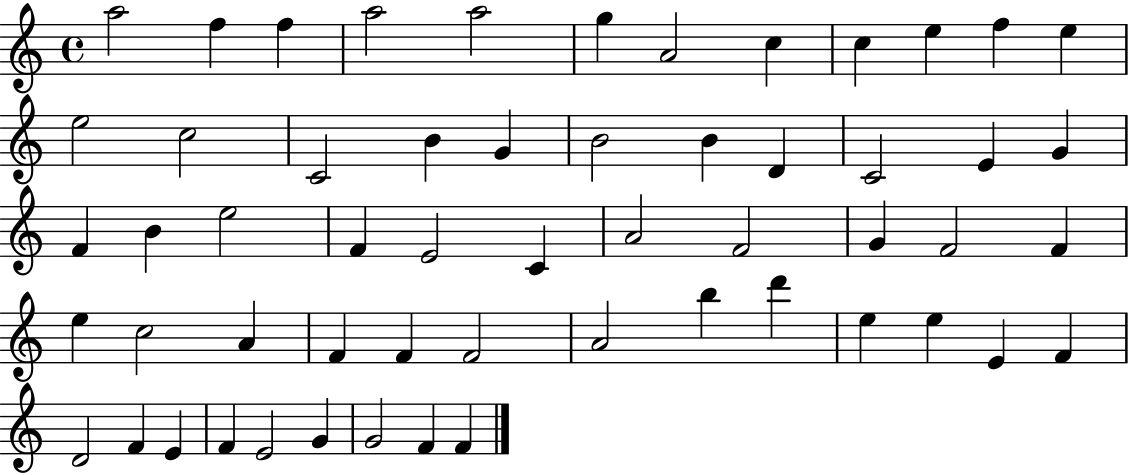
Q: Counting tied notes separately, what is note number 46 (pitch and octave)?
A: E4